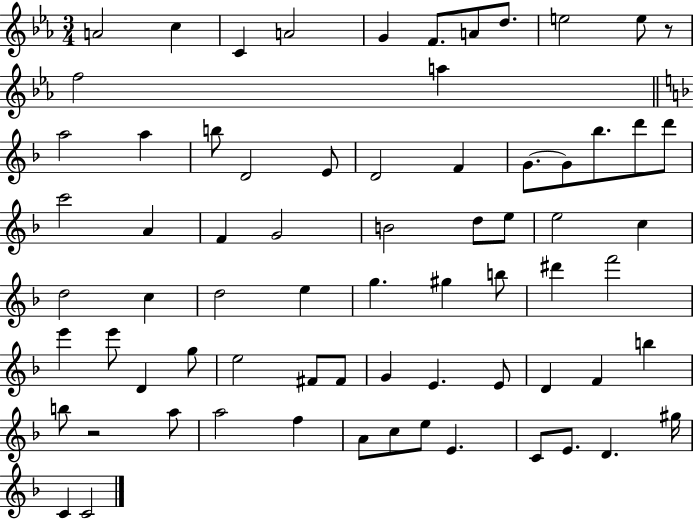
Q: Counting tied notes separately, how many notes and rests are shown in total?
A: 71